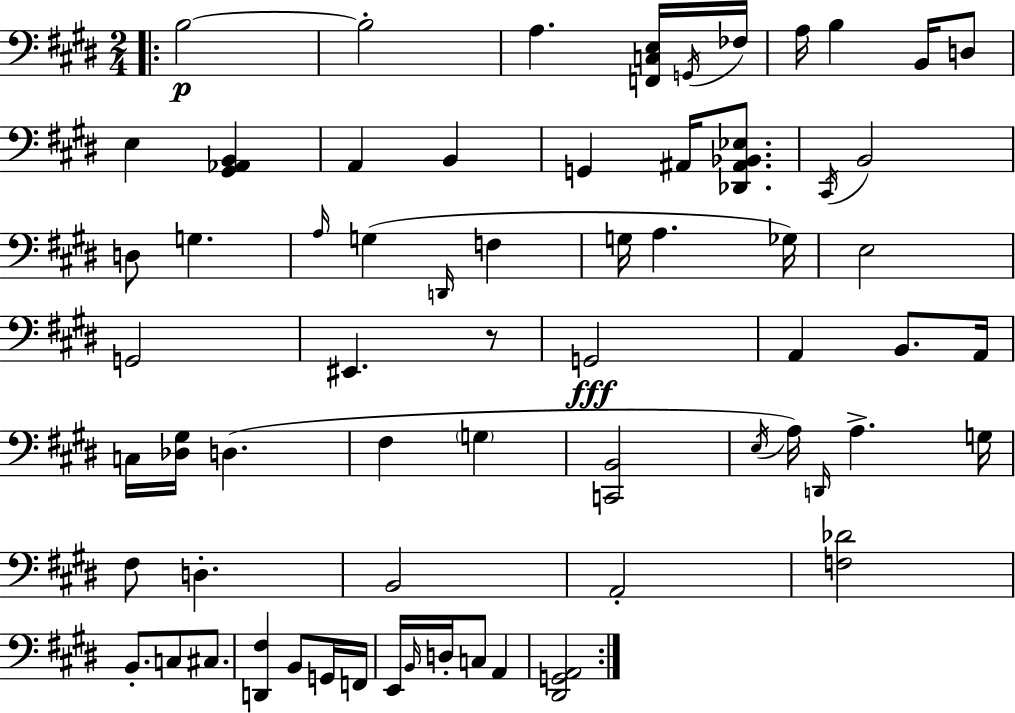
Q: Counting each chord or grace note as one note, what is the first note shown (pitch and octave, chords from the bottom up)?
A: B3